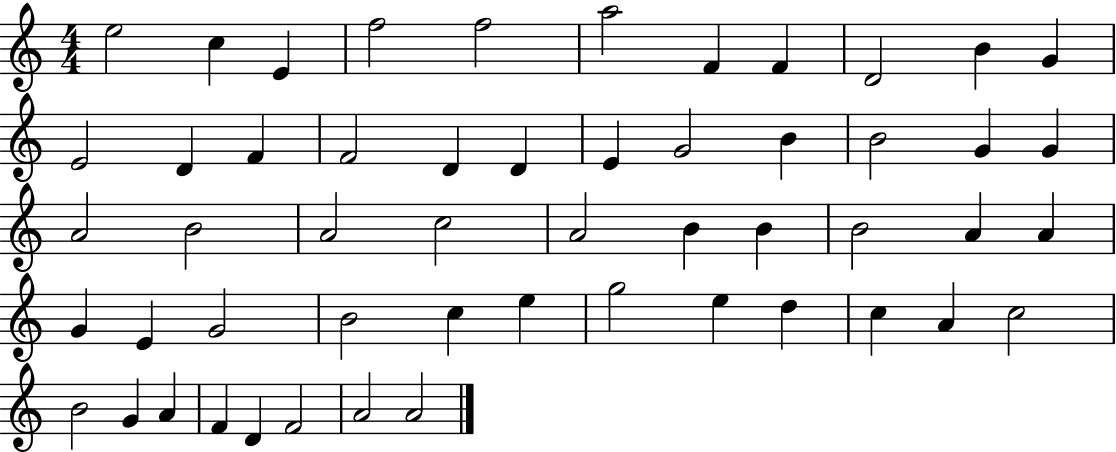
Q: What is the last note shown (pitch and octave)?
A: A4